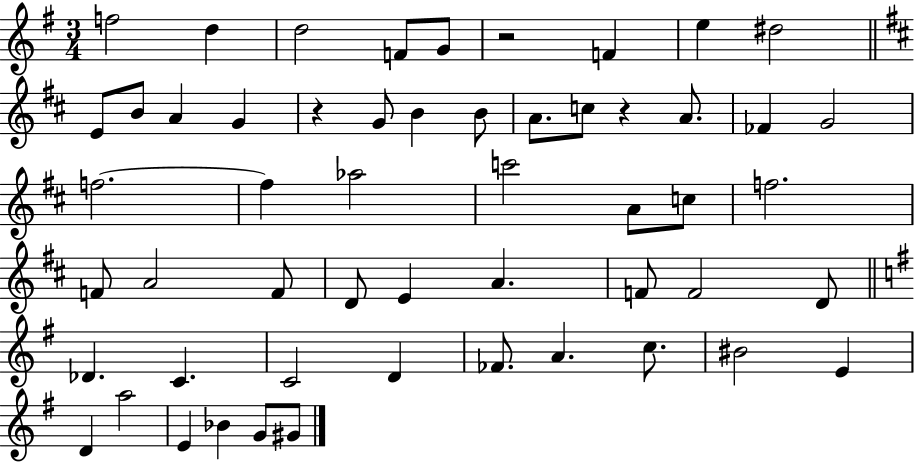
X:1
T:
M:3/4
L:1/8
K:G
=f4 d2 | d4 =F G | z4 =F2 | e2 ^d4 ||
K:Bm
E B A2 G2 | z2 G B2 B | A3/2 =c z2 A3/2 | _F2 G4 |
=f6- | =f2 _a4 | =c'4 A =c | =f6 |
=F A4 =F | D E2 A3 | =F =F4 D ||
K:Em
_D3 C3 | C4 D2 | _F3/2 A3 c3/2 | ^B4 E2 |
D2 a4 | E2 _B2 G ^G |]